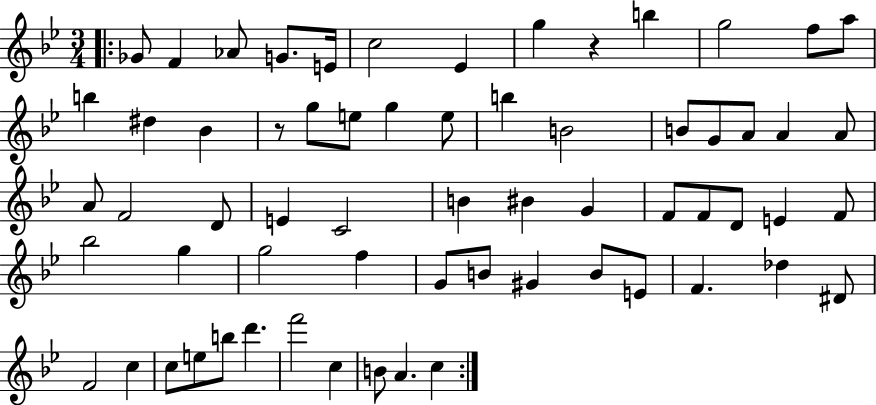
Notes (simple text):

Gb4/e F4/q Ab4/e G4/e. E4/s C5/h Eb4/q G5/q R/q B5/q G5/h F5/e A5/e B5/q D#5/q Bb4/q R/e G5/e E5/e G5/q E5/e B5/q B4/h B4/e G4/e A4/e A4/q A4/e A4/e F4/h D4/e E4/q C4/h B4/q B#4/q G4/q F4/e F4/e D4/e E4/q F4/e Bb5/h G5/q G5/h F5/q G4/e B4/e G#4/q B4/e E4/e F4/q. Db5/q D#4/e F4/h C5/q C5/e E5/e B5/e D6/q. F6/h C5/q B4/e A4/q. C5/q